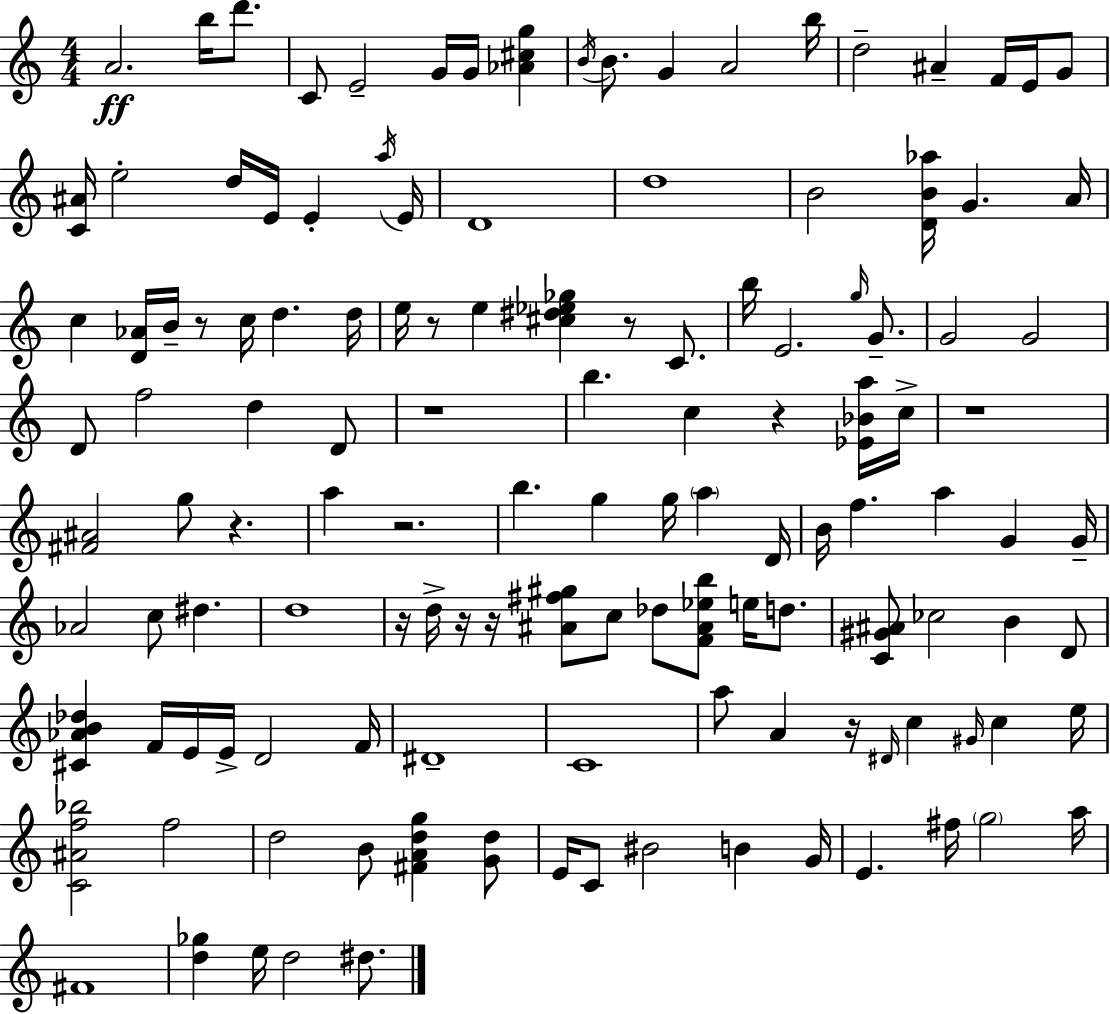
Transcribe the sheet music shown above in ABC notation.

X:1
T:
M:4/4
L:1/8
K:C
!ff!A6 b/2 d'3/2 | C !tenuto!E4 G/2 G/2 [_A^cg]2 | {/B/2} B3/2 G2 A4 b/2 | !tenuto!d4 !tenuto!^A2 F/2 E/2 G |
[C^A]/2 .e4 d/2 E/2 .E2 {/=a/2} E/2 | D8 | d8 | B4 [DB_a]/2 G3 =A/2 |
c2 [D_A]/2 !tenuto!B/2 z c/2 d3 d/2 | e/2 z e2 [^c^d_e_g]2 z =C3/2 | b/2 E6 {g/2} !tenuto!G3/2 | G4 G4 |
D f4 d2 D | z8 | b3 c2 z2 [_E_Ba]/2 !accent!c/2 | z8 |
[^F^A]4 g z3 | a2 z6 | b3 g2 g/2 a2 D/2 | B/2 f3 a2 G2 !tenuto!G/2 |
_A4 c ^d3 | d8 | z/2 !accent!d/2 z/2 z/2 [^A^f^g] c _d [=F^A_eb] =e/2 =d3/2 | [C^G^A] _c4 B2 D |
[^C_AB_d]2 F/2 E/2 !accent!E/2 =D4 F/2 | !tenuto!^D8 | C8 | a A2 z/2 {^D/2} c2 {^G/2} c2 e/2 |
[C^Af_b]4 f4 | d4 B [^FAdg]2 [Gd] | E/2 C ^B4 =B2 G/2 | E3 ^f/2 g4 a/2 |
^F8 | [d_g]2 e/2 d4 ^d3/2 |]